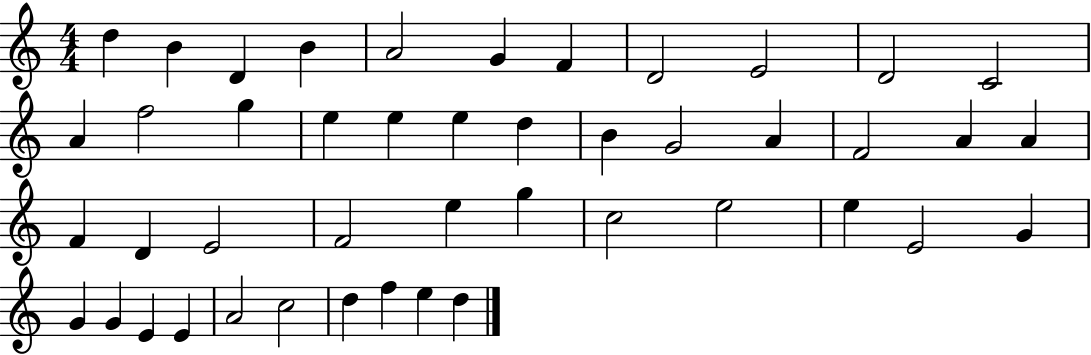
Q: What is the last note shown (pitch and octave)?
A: D5